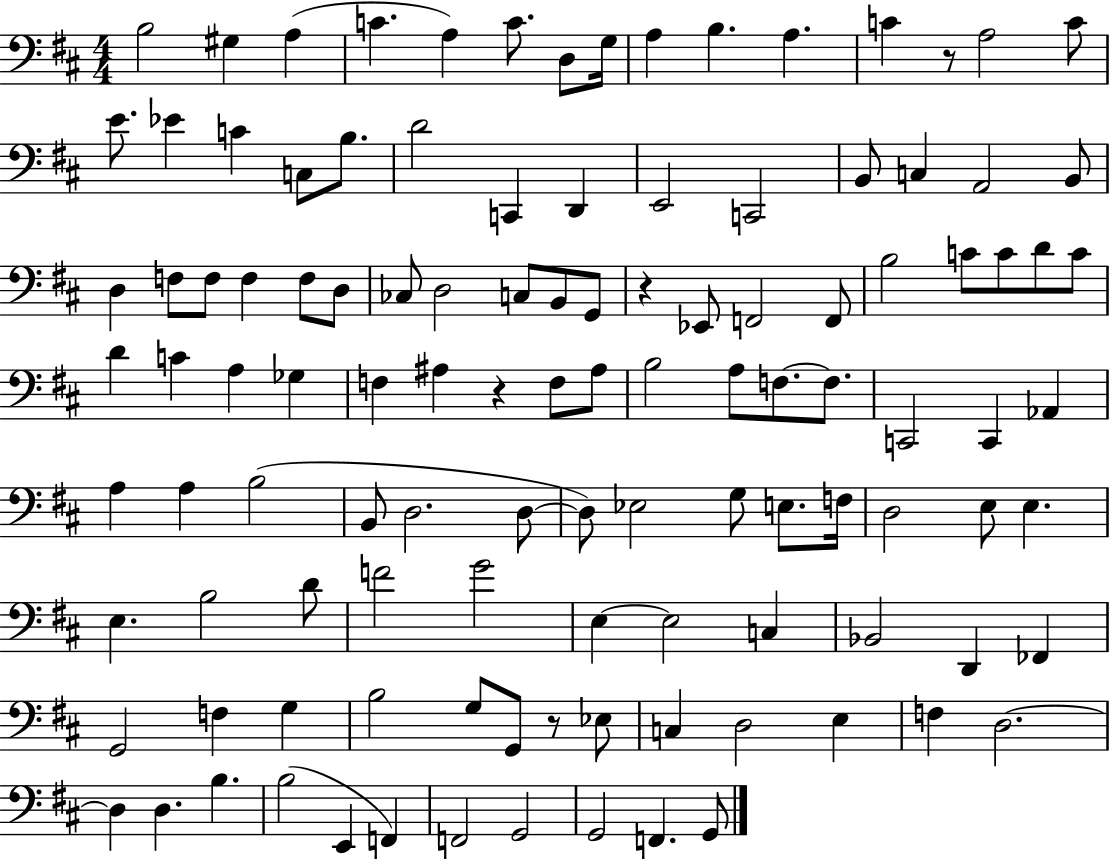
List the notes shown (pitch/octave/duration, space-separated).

B3/h G#3/q A3/q C4/q. A3/q C4/e. D3/e G3/s A3/q B3/q. A3/q. C4/q R/e A3/h C4/e E4/e. Eb4/q C4/q C3/e B3/e. D4/h C2/q D2/q E2/h C2/h B2/e C3/q A2/h B2/e D3/q F3/e F3/e F3/q F3/e D3/e Cb3/e D3/h C3/e B2/e G2/e R/q Eb2/e F2/h F2/e B3/h C4/e C4/e D4/e C4/e D4/q C4/q A3/q Gb3/q F3/q A#3/q R/q F3/e A#3/e B3/h A3/e F3/e. F3/e. C2/h C2/q Ab2/q A3/q A3/q B3/h B2/e D3/h. D3/e D3/e Eb3/h G3/e E3/e. F3/s D3/h E3/e E3/q. E3/q. B3/h D4/e F4/h G4/h E3/q E3/h C3/q Bb2/h D2/q Fb2/q G2/h F3/q G3/q B3/h G3/e G2/e R/e Eb3/e C3/q D3/h E3/q F3/q D3/h. D3/q D3/q. B3/q. B3/h E2/q F2/q F2/h G2/h G2/h F2/q. G2/e